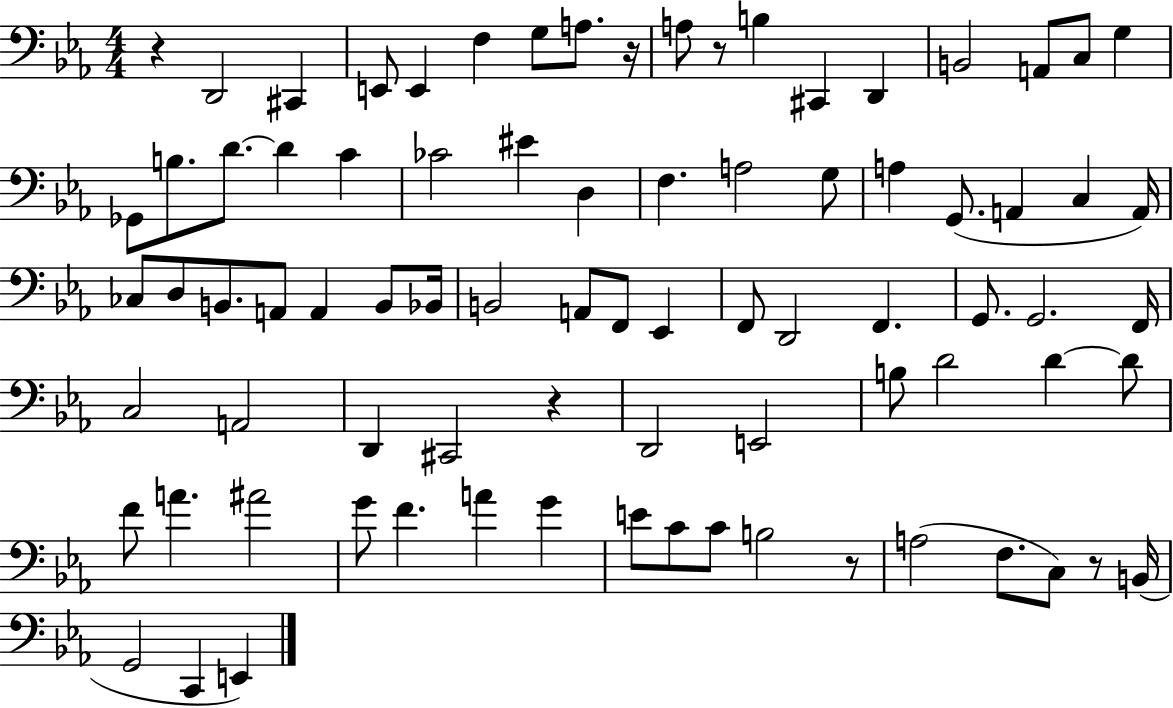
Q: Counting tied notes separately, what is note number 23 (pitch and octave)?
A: D3